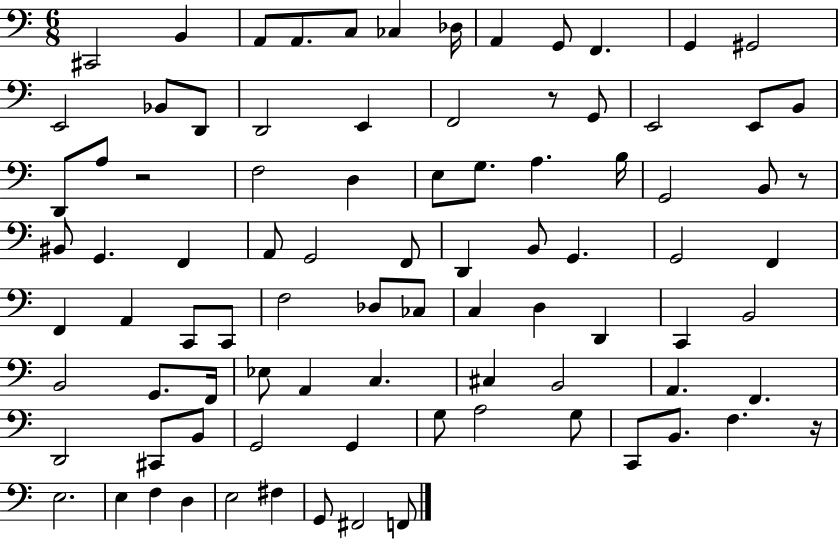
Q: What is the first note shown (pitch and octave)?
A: C#2